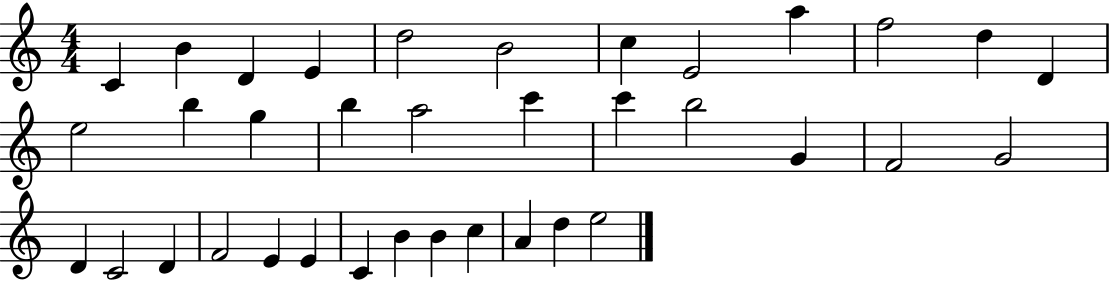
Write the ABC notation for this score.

X:1
T:
M:4/4
L:1/8
K:C
C2 B2 D2 E2 | d4 B4 | c2 E4 a2 | f4 d2 D2 |
e4 b2 g2 | b2 a4 c'2 | c'2 b4 G2 | F4 G4 |
D2 C4 D2 | F4 E2 E2 | C2 B2 B2 c2 | A2 d2 e4 |]